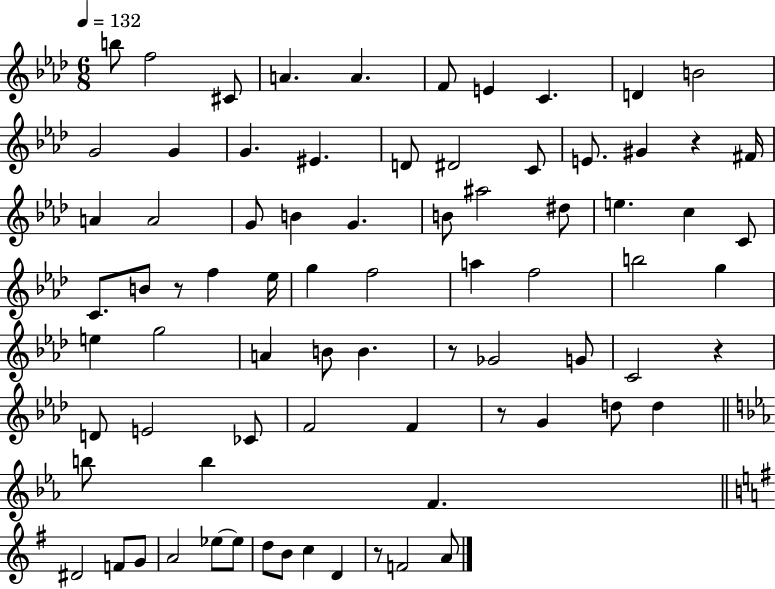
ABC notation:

X:1
T:
M:6/8
L:1/8
Q:1/4=132
K:Ab
=b f4 ^C | =A3 =A3 | F =E2 C3 | =D2 =B4 |
G4 G2 | G3 ^E3 | =D ^D4 C | =E3/2 ^G2 z2 ^F/2 |
=A2 =A4 | G =B2 G3 | =B ^a4 ^d | =e3 c2 C |
C3/2 =B z f2 e/2 | g2 f4 | =a2 f4 | =b4 g2 |
=e2 g4 | =A2 =B =B3 | z _G4 =G | C4 z2 |
=D =E4 _C | F4 F2 | z G2 =d =d2 ||
K:Eb
=b =b2 F3 ||
K:G
^D4 =F G | A4 _e- _e | d B c2 D2 | z =F4 A |]